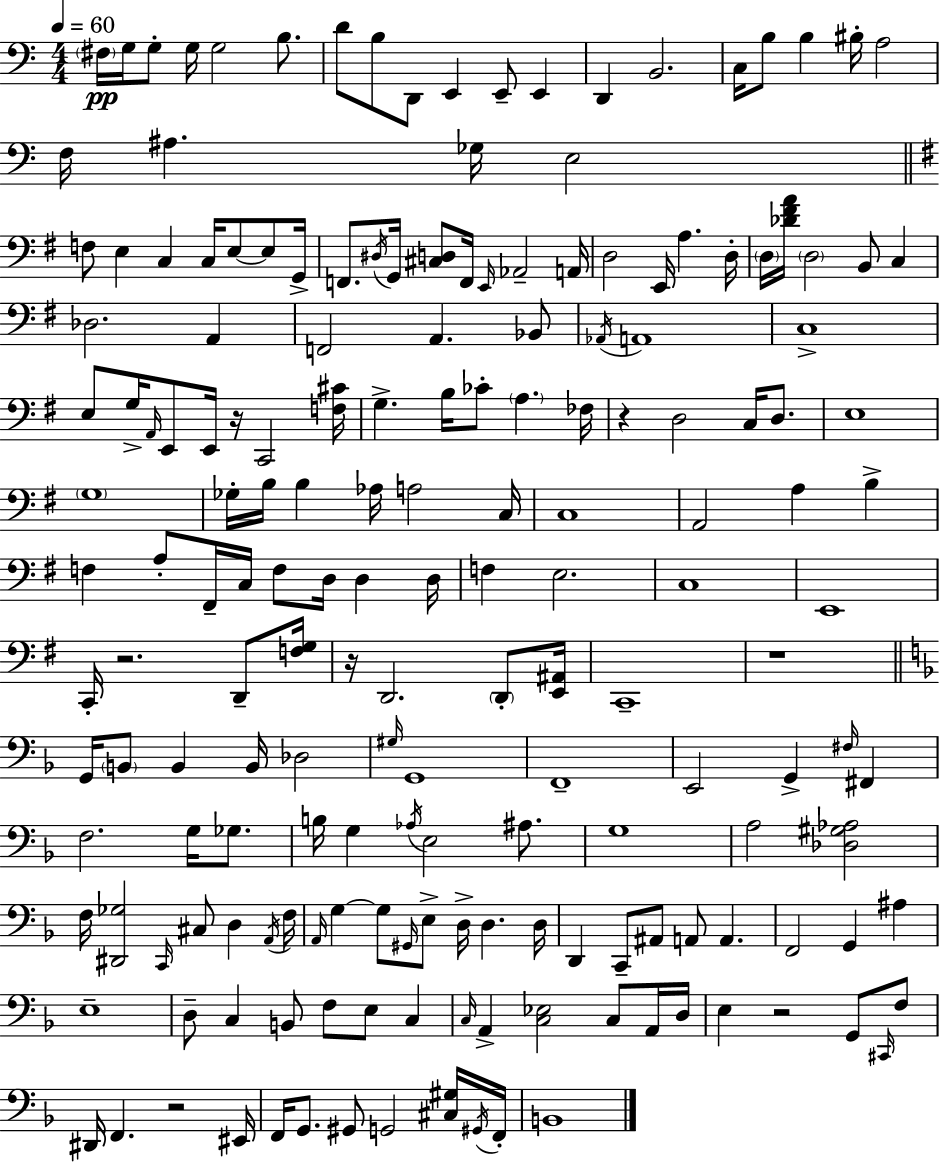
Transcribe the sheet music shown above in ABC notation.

X:1
T:
M:4/4
L:1/8
Q:1/4=60
K:Am clef=bass
!pp!^F,/2 G,/2 .G, G,/2 G,4 B,3/2 | D B, D,, E,,2 !tenuto!E,, E,,2 | D,,2 B,,6 | C,/2 B, B,2 .^B,/2 A,4 |
F,/2 ^A,3 _G,/2 E,4 ||
K:G clef=bass
=F, E,2 C,2 C,/2 E,- E, !accent!G,,/2 | =F,,3/2 {/^D,/2} G,,/2 [^C,=D,] =F,,/2 {E,,/2} !tenuto!_A,,4 =A,,/2 | D,4 E,,/2 A,3 .D,/2 | D,/2 [_DFA]/2 =D,4 B,, C,2 |
_D,6 A,,2 | =F,,4 A,,3 _B,, | {/_A,,/2} =A,,8 | !accent!C,8 |
E, !accent!G,/2 {A,,/2} E,, E,,/2 z/2 C,,4 [=F,^C]/2 | !accent!G,3 B,/2 ._C A,3 _F,/2 | z2 D,4 C,/2 D,3/2 | E,8 |
G,8 | ._G,/2 B,/2 B,2 _A,/2 =A,4 C,/2 | C,8 | A,,4 A,2 !accent!B,2 |
=F,2 .A, !tenuto!^F,,/2 C,/2 =F, D,/2 D,2 D,/2 | =F,2 E,6 | C,8 | E,,8 |
.C,,/2 z6 !tenuto!D,, [=F,G,]/2 | z/2 D,,6 .D,, [E,,^A,,]/2 | !tenuto!C,,8 | z8 ||
K:Dm clef=bass
G,,/2 =B,, =B,,2 =B,,/2 _D,4 | {^G,/2} =G,,8 | !tenuto!F,,8 | E,,4 !accent!G,,2 {^F,/2} ^F,,2 |
F,6 G,/2 _G,3/2 | =B,/2 G,2 {/_A,/2} E,4 ^A,3/2 | G,8 | A,4 [_D,^G,_A,]4 |
F,/2 [^D,,_G,]4 {C,,/2} ^C, =D,2 {/A,,/2} F,/2 | {A,,/2} G,2- G, {^G,,/2} !accent!E, !accent!D,/2 D,3 D,/2 | D,,2 !tenuto!C,, ^A,, =A,, =A,,3 | F,,4 G,,2 ^A,2 |
!tenuto!E,8 | !tenuto!D, C,2 =B,, F, E, C,2 | {C,/2} !accent!A,,2 [C,_E,]4 C, A,,/2 D,/2 | E,2 z4 G,, {^C,,/2} F, |
^D,,/2 F,,3 z4 ^E,,/2 | F,,/2 G,,3/2 ^G,, =G,,4 [^C,^G,]/2 {/^G,,/2} .F,,/2 | =B,,8 |]